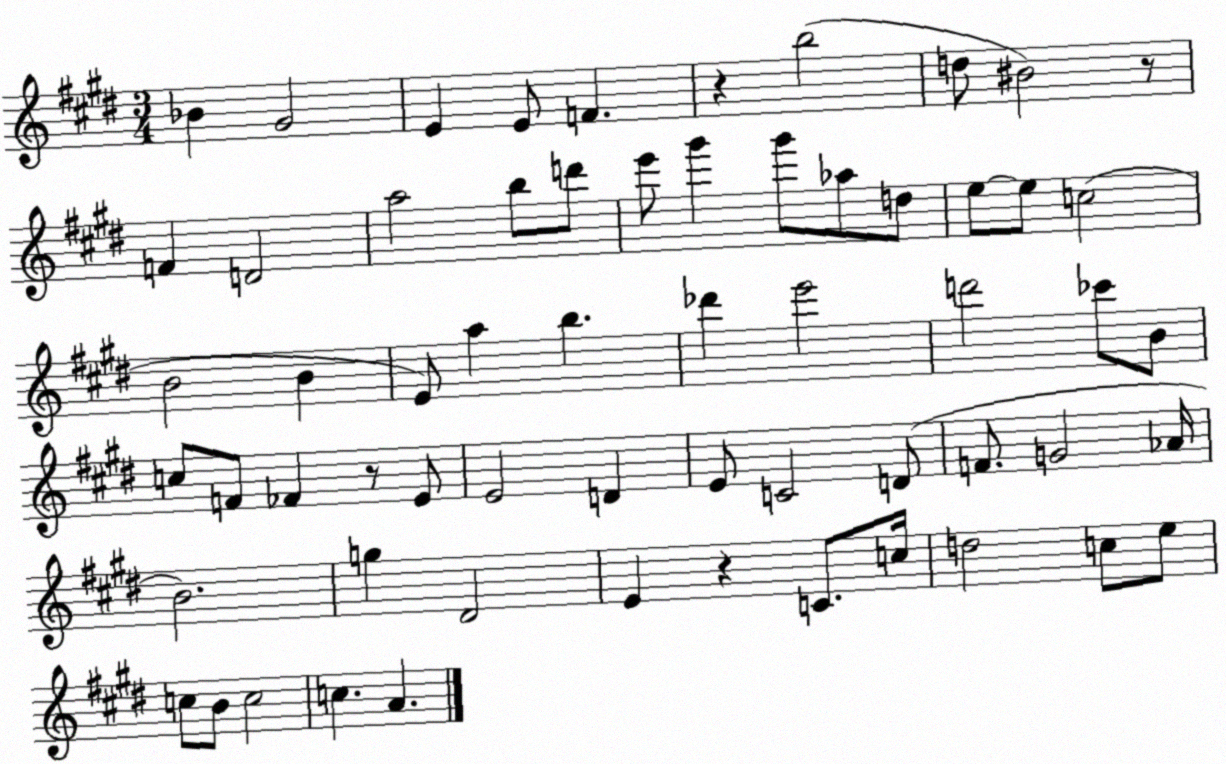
X:1
T:
M:3/4
L:1/8
K:E
_B2 G4 | E2 E =F3 | z2 (b4 | =d ^B4) z |
=F2 =D4 | a4 b =d' | e' g'2 g' _a =d | e- e (=c4 |
B4 B2 | E) a2 b3 | _d'2 e'4 | =d'4 _c' B |
=c =F _F2 z E | E4 =D2 | E =C4 (=D | =F3/2 =G4 _A/2 |
B6) | =g2 D4 | E2 z2 =C3/2 =c/2 | =d4 =c e |
=c B =c4 | =c3 A3 |]